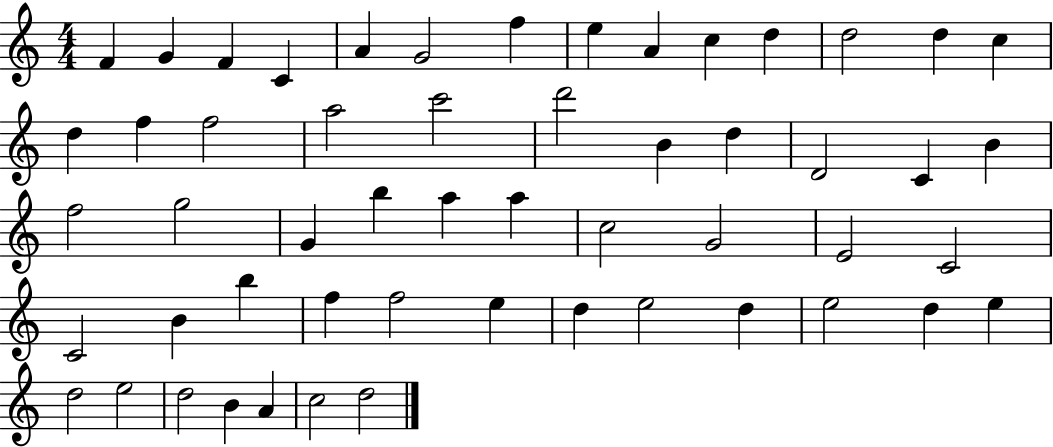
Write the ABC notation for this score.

X:1
T:
M:4/4
L:1/8
K:C
F2 G2 F2 C2 | A2 G4 f2 | e2 A2 c2 d2 | d4 d2 c2 |
d2 f2 f4 | a4 c'4 | d'4 B2 d2 | D4 C2 B2 |
f4 g4 | G2 b2 a2 a2 | c4 G4 | E4 C4 |
C4 B2 b2 | f2 f4 e2 | d2 e4 d2 | e4 d2 e2 |
d4 e4 | d4 B2 A2 | c4 d4 |]